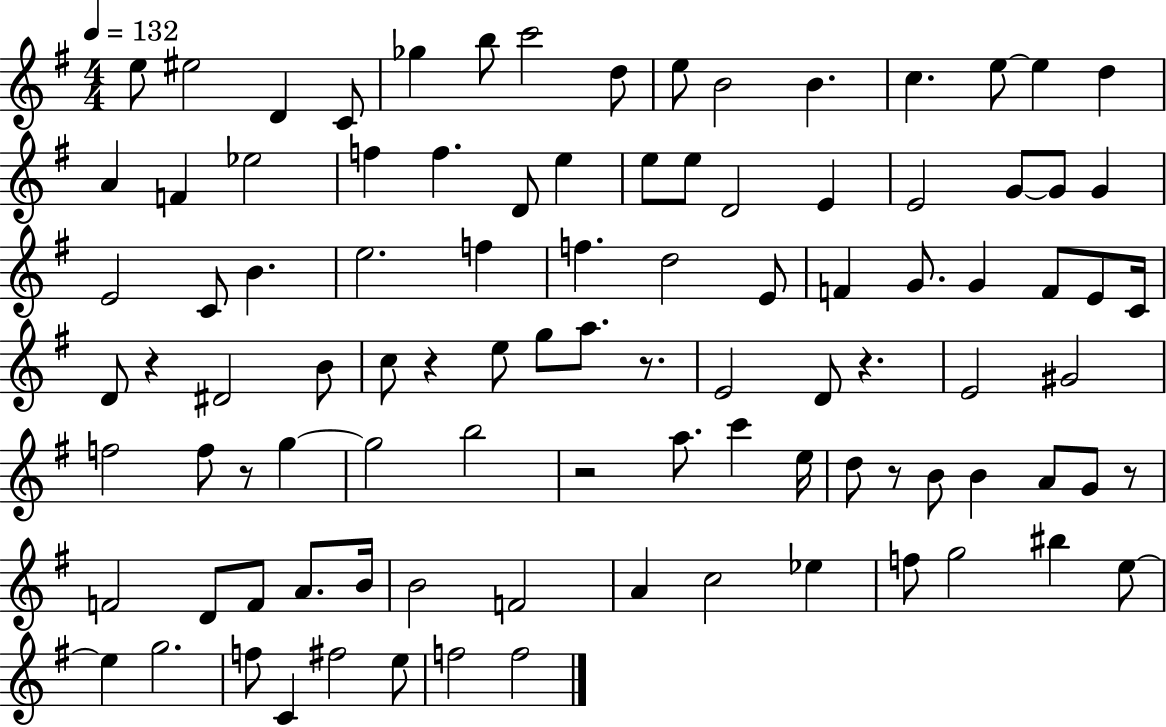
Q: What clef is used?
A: treble